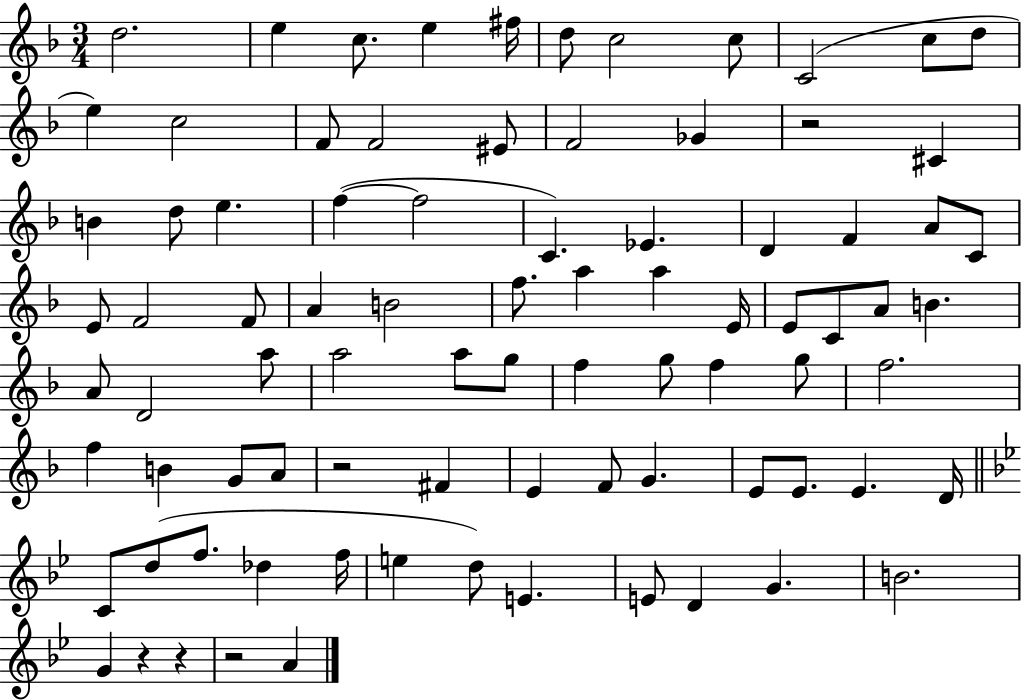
X:1
T:
M:3/4
L:1/8
K:F
d6 | e2 c3/2 e2 ^f/2 | d c4 c | (C4 c d |
e2) c4 | F F4 ^E | F4 _G2 | z4 ^C2 |
=B2 d e3 | (f2- f4 | C3) _E3 | D2 F2 A C |
E F4 F | A2 =B4 | f3/2 a2 a2 E/2 | E C A =B3 |
A D4 a | a4 a g | f2 g f2 g | f6 |
f2 =B2 G A | z4 ^F2 | E2 F G3 | E E3/2 E3 D/2 ||
K:Gm
C (d f3/2 _d2 f/2 | =e2 d) =E3 | =E D2 G3 | =B6 |
G2 z2 z2 | z4 A2 |]